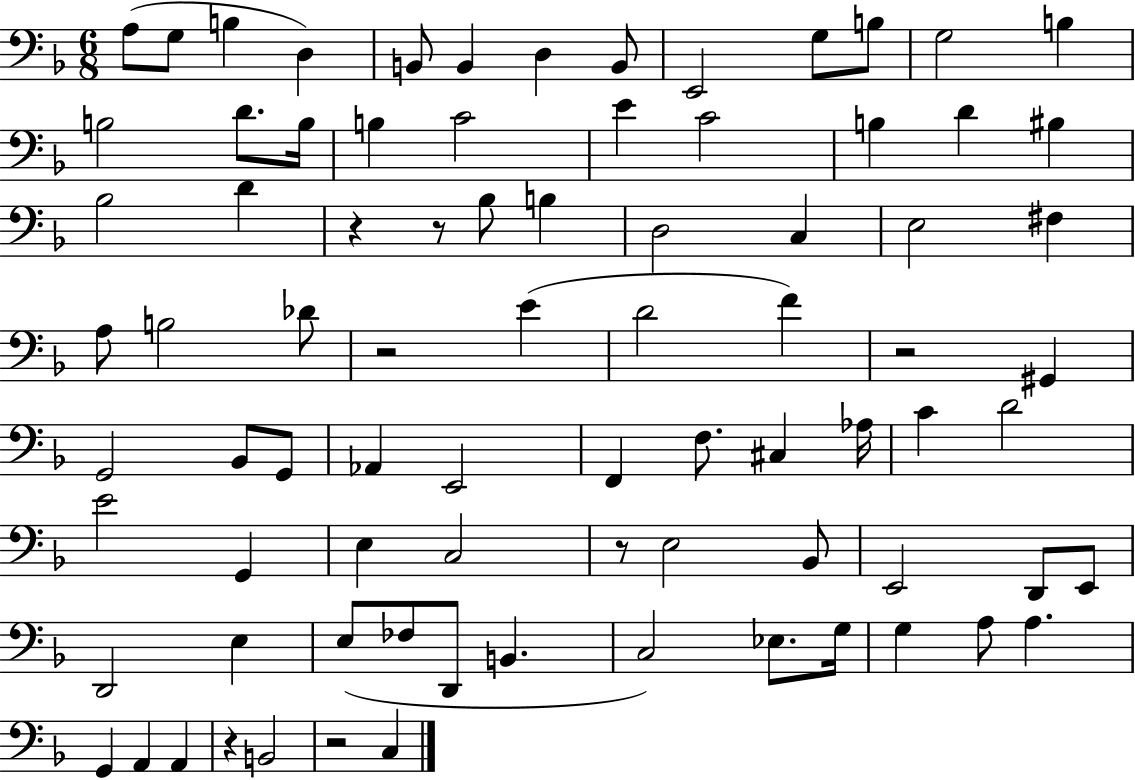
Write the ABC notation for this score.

X:1
T:
M:6/8
L:1/8
K:F clef=bass
(A, G, =B,2 D,2) | =B,, =B,,2 D,2 =B,, | E,,4 G, =B, | G,4 =B,2 |
=B,4 D3/2 =B,/2 | =B,2 C4 | E2 C4 | =B,2 D2 ^B,2 |
B,4 D2 | z2 z B, =B,2 | D,4 C,2 | E,4 ^F,2 |
A, =B,4 _D | z4 (E2 | D4 F2) | z4 ^G,,2 |
G,,4 B,, G,, | _A,,2 E,,4 | F,,2 F,3/2 ^C,2 _A,/2 | C2 D4 |
E4 G,,2 | E,2 C,4 | z E,4 B,, | E,,4 D,, E,, |
D,,4 E,2 | (E, _F, D,, =B,,3 | C,4) _E,3/2 G,/2 | G,2 A, A,3 |
G,,2 A,,2 A,,2 | z2 =B,,4 | z4 C,2 |]